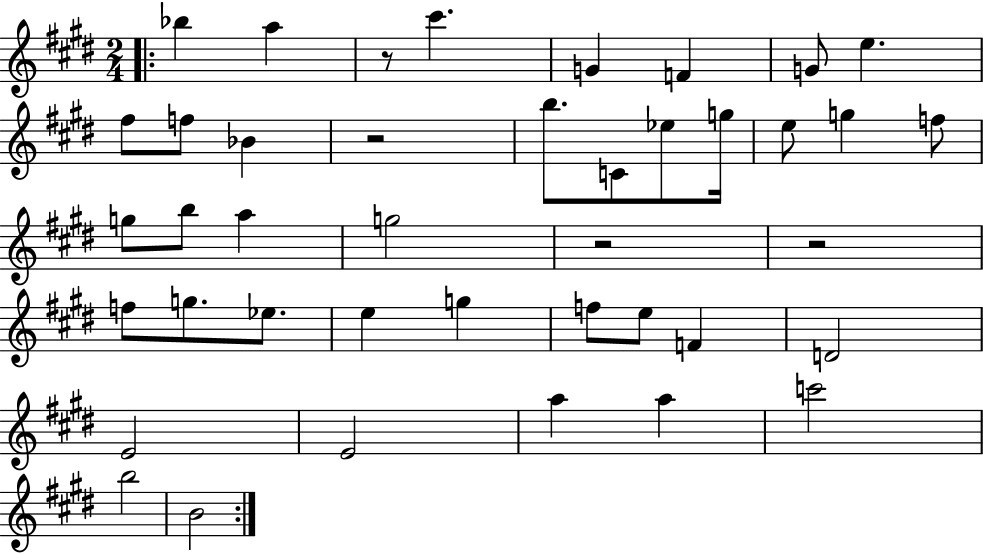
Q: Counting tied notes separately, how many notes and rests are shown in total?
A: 41